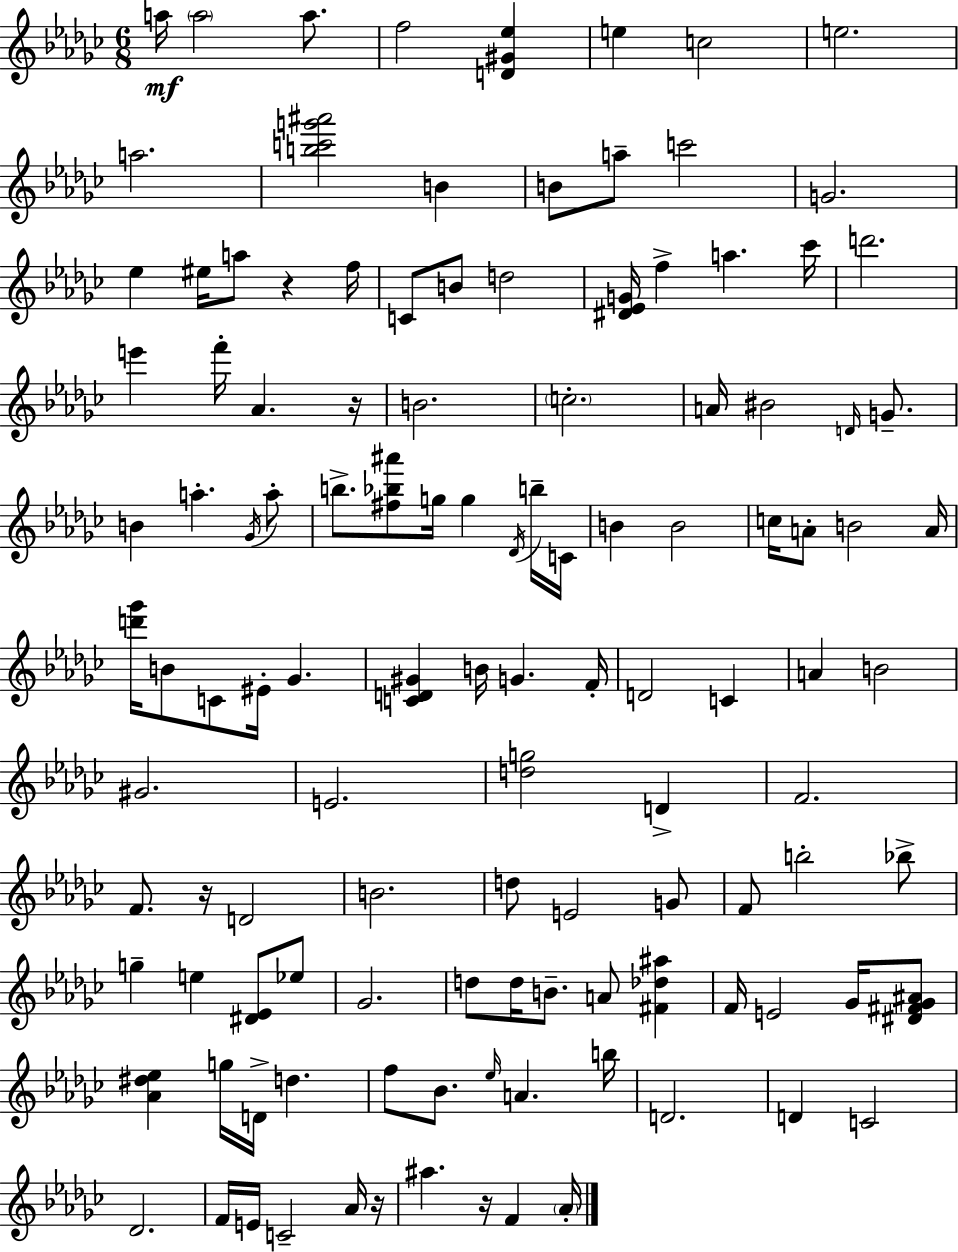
A5/s A5/h A5/e. F5/h [D4,G#4,Eb5]/q E5/q C5/h E5/h. A5/h. [B5,C6,G6,A#6]/h B4/q B4/e A5/e C6/h G4/h. Eb5/q E#5/s A5/e R/q F5/s C4/e B4/e D5/h [D#4,Eb4,G4]/s F5/q A5/q. Cb6/s D6/h. E6/q F6/s Ab4/q. R/s B4/h. C5/h. A4/s B#4/h {D4/s} G4/e. B4/q A5/q. {Gb4/s} A5/e B5/e. [F#5,Bb5,A#6]/e G5/s G5/q {Db4/s} B5/s C4/s B4/q B4/h C5/s A4/e B4/h A4/s [D6,Gb6]/s B4/e C4/e E#4/s Gb4/q. [C4,D4,G#4]/q B4/s G4/q. F4/s D4/h C4/q A4/q B4/h G#4/h. E4/h. [D5,G5]/h D4/q F4/h. F4/e. R/s D4/h B4/h. D5/e E4/h G4/e F4/e B5/h Bb5/e G5/q E5/q [D#4,Eb4]/e Eb5/e Gb4/h. D5/e D5/s B4/e. A4/e [F#4,Db5,A#5]/q F4/s E4/h Gb4/s [D#4,F#4,Gb4,A#4]/e [Ab4,D#5,Eb5]/q G5/s D4/s D5/q. F5/e Bb4/e. {Eb5/s} A4/q. B5/s D4/h. D4/q C4/h Db4/h. F4/s E4/s C4/h Ab4/s R/s A#5/q. R/s F4/q Ab4/s